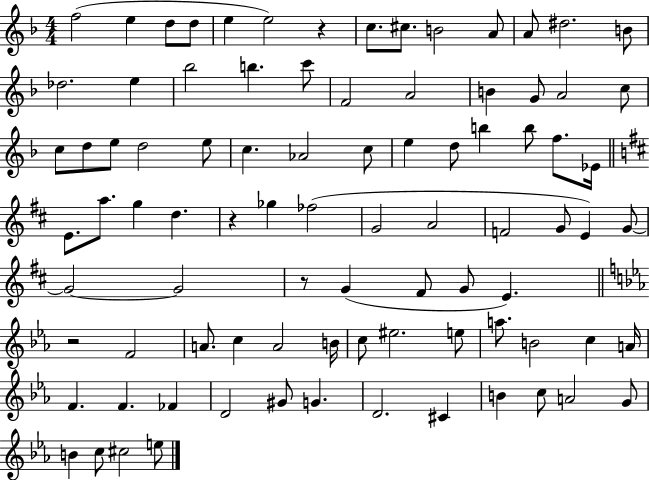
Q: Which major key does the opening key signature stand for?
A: F major